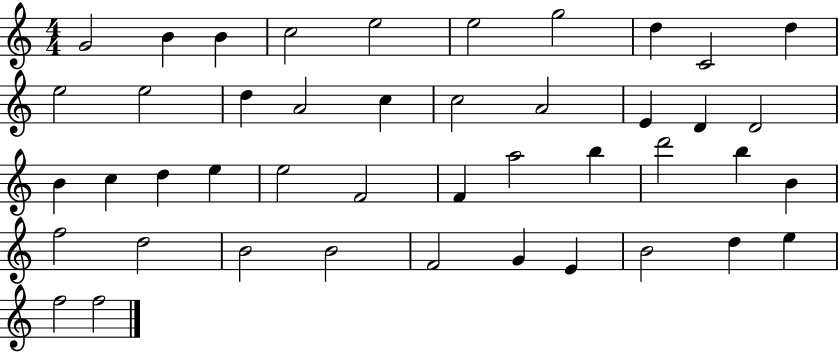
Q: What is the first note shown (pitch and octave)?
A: G4